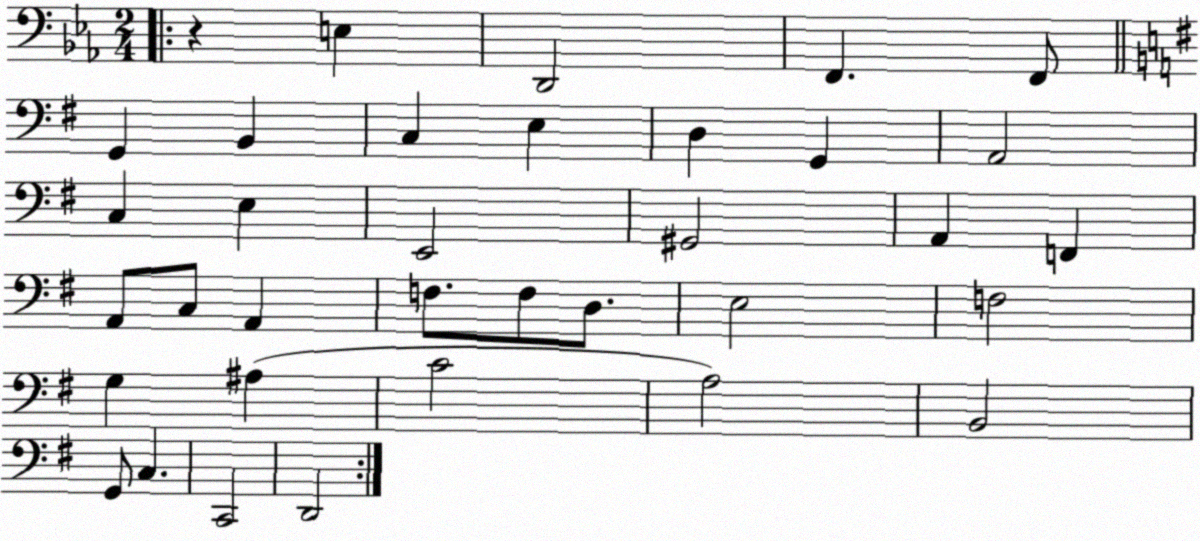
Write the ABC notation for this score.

X:1
T:
M:2/4
L:1/8
K:Eb clef=bass
|: z2 =E,2 | D,,4 | F,,3 F,, ||
K:G clef=bass
G,,2 B,,2 | C,2 E,2 | D,2 G,,2 | A,,4 |
C,2 E,2 | E,,4 | ^G,,4 | A,,2 =F,,2 |
A,, C, A,,2 | =F,3/2 =F, D,3/2 | E,4 | =F,4 |
G,2 (^A,2 | C4 | A,4) | B,,4 |
G,, C,3 | C,,4 | D,,4 :|